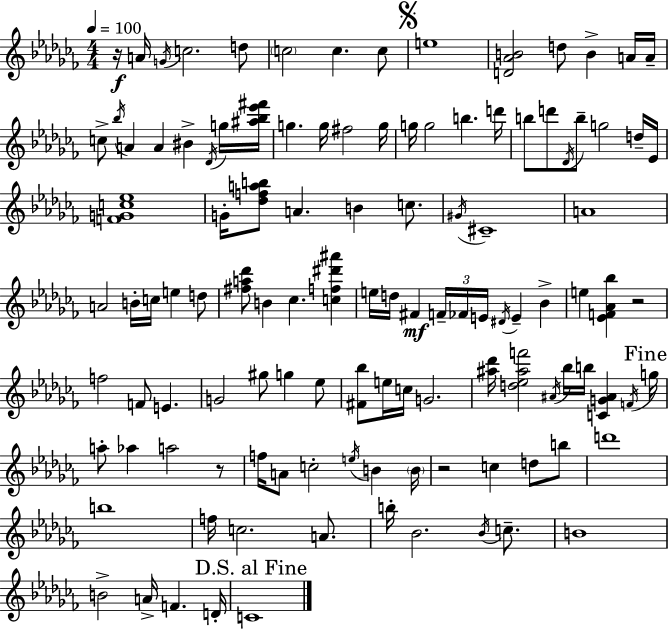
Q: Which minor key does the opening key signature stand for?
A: Ab minor